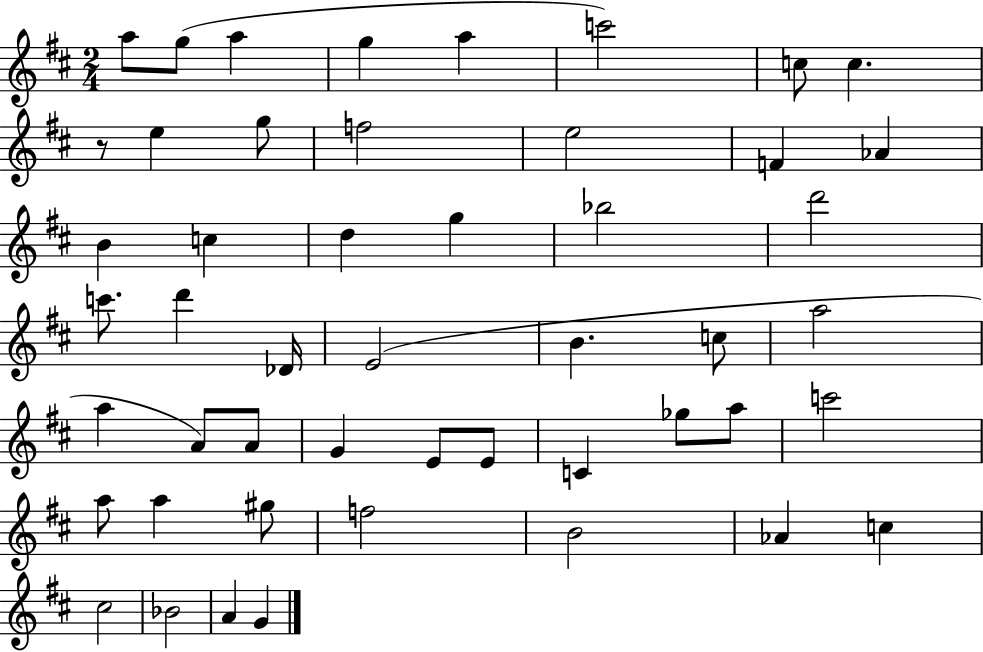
{
  \clef treble
  \numericTimeSignature
  \time 2/4
  \key d \major
  a''8 g''8( a''4 | g''4 a''4 | c'''2) | c''8 c''4. | \break r8 e''4 g''8 | f''2 | e''2 | f'4 aes'4 | \break b'4 c''4 | d''4 g''4 | bes''2 | d'''2 | \break c'''8. d'''4 des'16 | e'2( | b'4. c''8 | a''2 | \break a''4 a'8) a'8 | g'4 e'8 e'8 | c'4 ges''8 a''8 | c'''2 | \break a''8 a''4 gis''8 | f''2 | b'2 | aes'4 c''4 | \break cis''2 | bes'2 | a'4 g'4 | \bar "|."
}